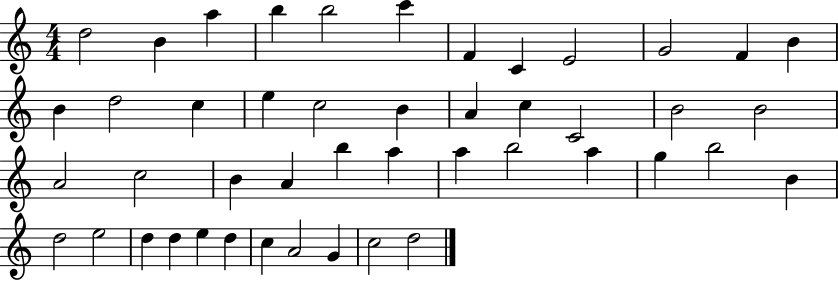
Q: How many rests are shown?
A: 0